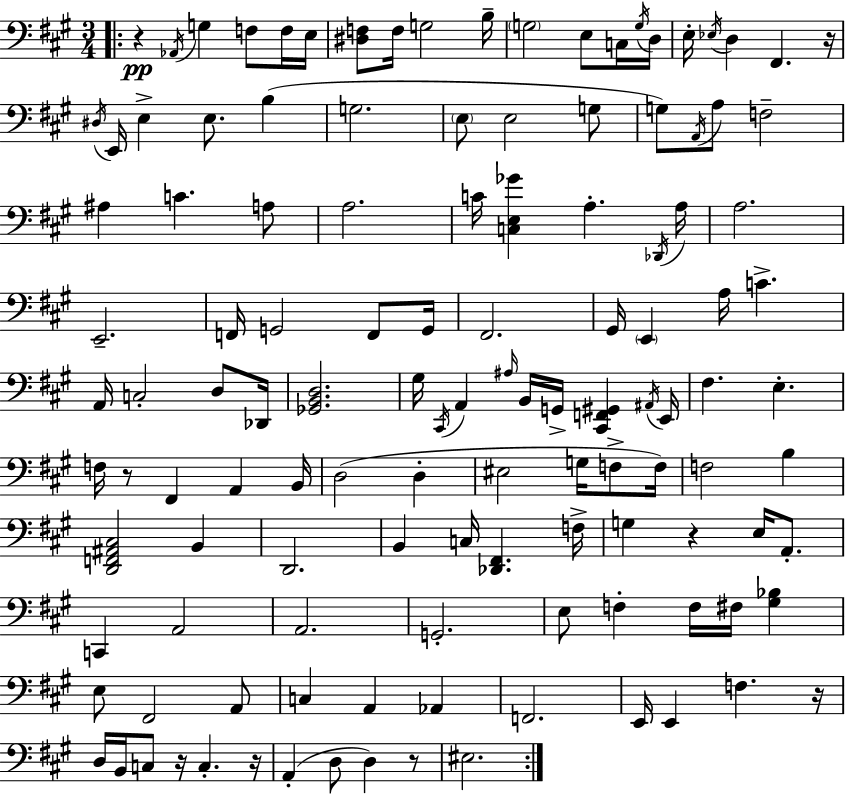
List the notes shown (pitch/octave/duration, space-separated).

R/q {Ab2/s} G3/q F3/e F3/s E3/s [D#3,F3]/e F3/s G3/h B3/s G3/h E3/e C3/s {G3/s} D3/s E3/s {Eb3/s} D3/q F#2/q. R/s {D#3/s} E2/s E3/q E3/e. B3/q G3/h. E3/e E3/h G3/e G3/e {A2/s} A3/e F3/h A#3/q C4/q. A3/e A3/h. C4/s [C3,E3,Gb4]/q A3/q. {Db2/s} A3/s A3/h. E2/h. F2/s G2/h F2/e G2/s F#2/h. G#2/s E2/q A3/s C4/q. A2/s C3/h D3/e Db2/s [Gb2,B2,D3]/h. G#3/s {C#2/s} A2/q {A#3/s} B2/s G2/s [C#2,F2,G#2]/q {A#2/s} E2/s F#3/q. E3/q. F3/s R/e F#2/q A2/q B2/s D3/h D3/q E#3/h G3/s F3/e F3/s F3/h B3/q [D2,F2,A#2,C#3]/h B2/q D2/h. B2/q C3/s [Db2,F#2]/q. F3/s G3/q R/q E3/s A2/e. C2/q A2/h A2/h. G2/h. E3/e F3/q F3/s F#3/s [G#3,Bb3]/q E3/e F#2/h A2/e C3/q A2/q Ab2/q F2/h. E2/s E2/q F3/q. R/s D3/s B2/s C3/e R/s C3/q. R/s A2/q D3/e D3/q R/e E#3/h.